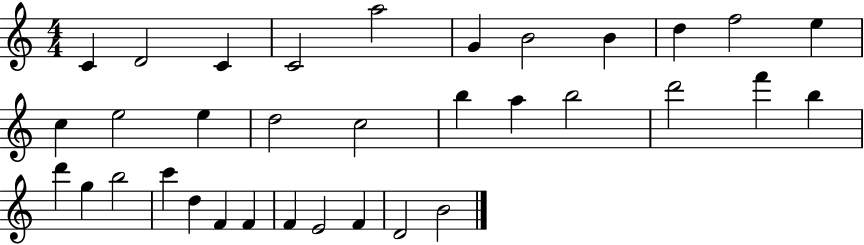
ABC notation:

X:1
T:
M:4/4
L:1/8
K:C
C2 D4 C2 | C4 a4 | G2 B4 B2 | d2 f4 e2 |
c2 e4 e2 | d4 c4 | b2 a2 b4 | d'4 f'2 b2 |
d'2 g2 b4 | c'2 d2 F2 F2 | F2 E4 F2 | D4 B4 |]